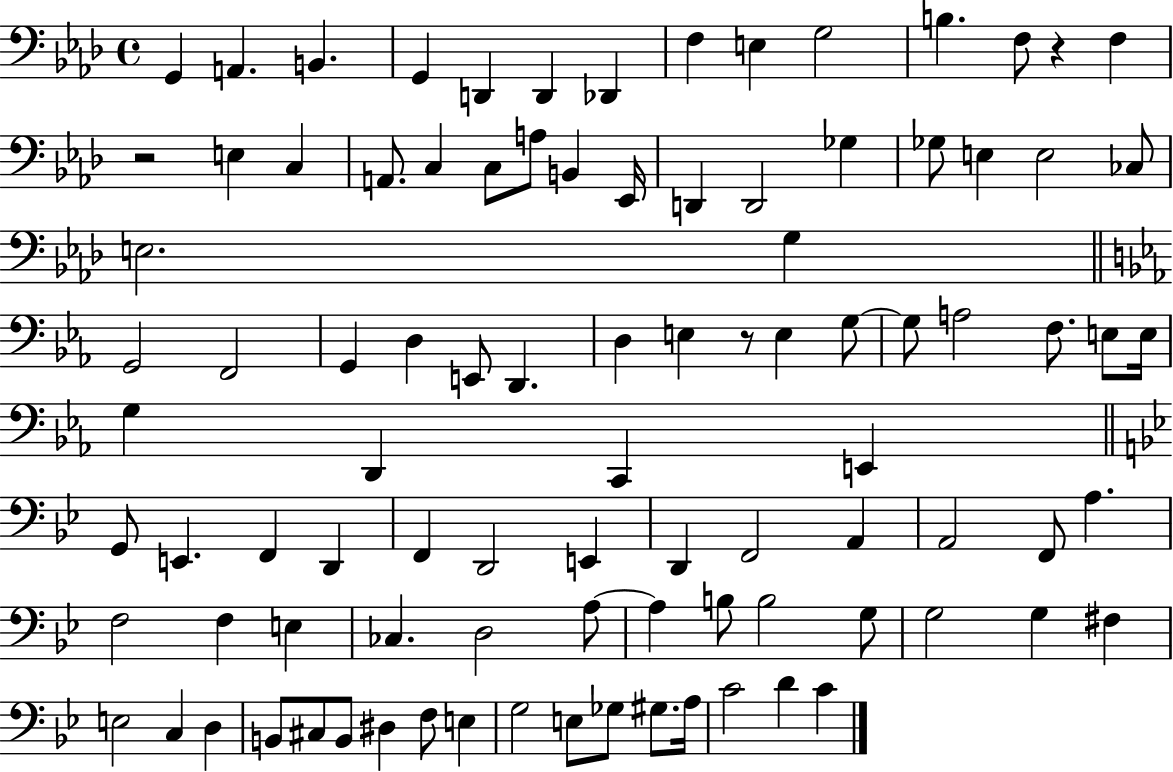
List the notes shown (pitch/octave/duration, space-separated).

G2/q A2/q. B2/q. G2/q D2/q D2/q Db2/q F3/q E3/q G3/h B3/q. F3/e R/q F3/q R/h E3/q C3/q A2/e. C3/q C3/e A3/e B2/q Eb2/s D2/q D2/h Gb3/q Gb3/e E3/q E3/h Cb3/e E3/h. G3/q G2/h F2/h G2/q D3/q E2/e D2/q. D3/q E3/q R/e E3/q G3/e G3/e A3/h F3/e. E3/e E3/s G3/q D2/q C2/q E2/q G2/e E2/q. F2/q D2/q F2/q D2/h E2/q D2/q F2/h A2/q A2/h F2/e A3/q. F3/h F3/q E3/q Cb3/q. D3/h A3/e A3/q B3/e B3/h G3/e G3/h G3/q F#3/q E3/h C3/q D3/q B2/e C#3/e B2/e D#3/q F3/e E3/q G3/h E3/e Gb3/e G#3/e. A3/s C4/h D4/q C4/q